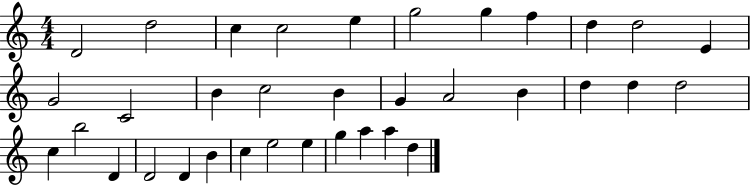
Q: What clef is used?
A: treble